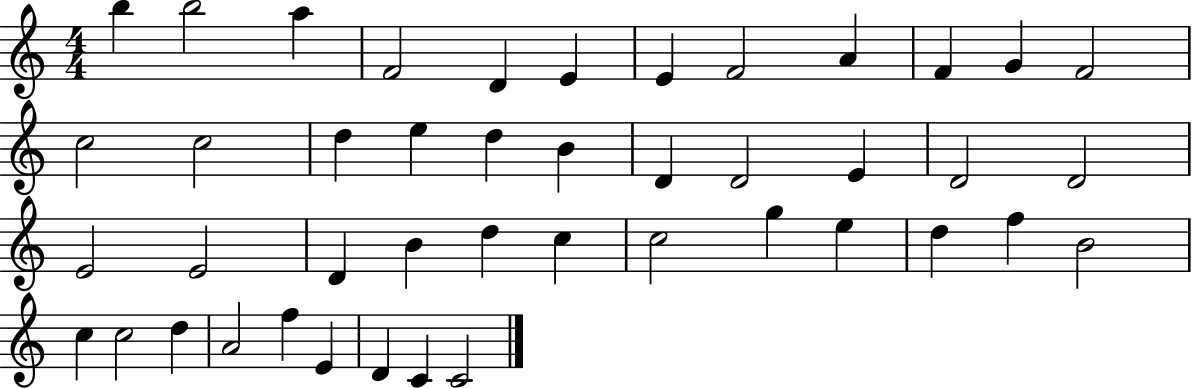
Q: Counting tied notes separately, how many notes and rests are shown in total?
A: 44